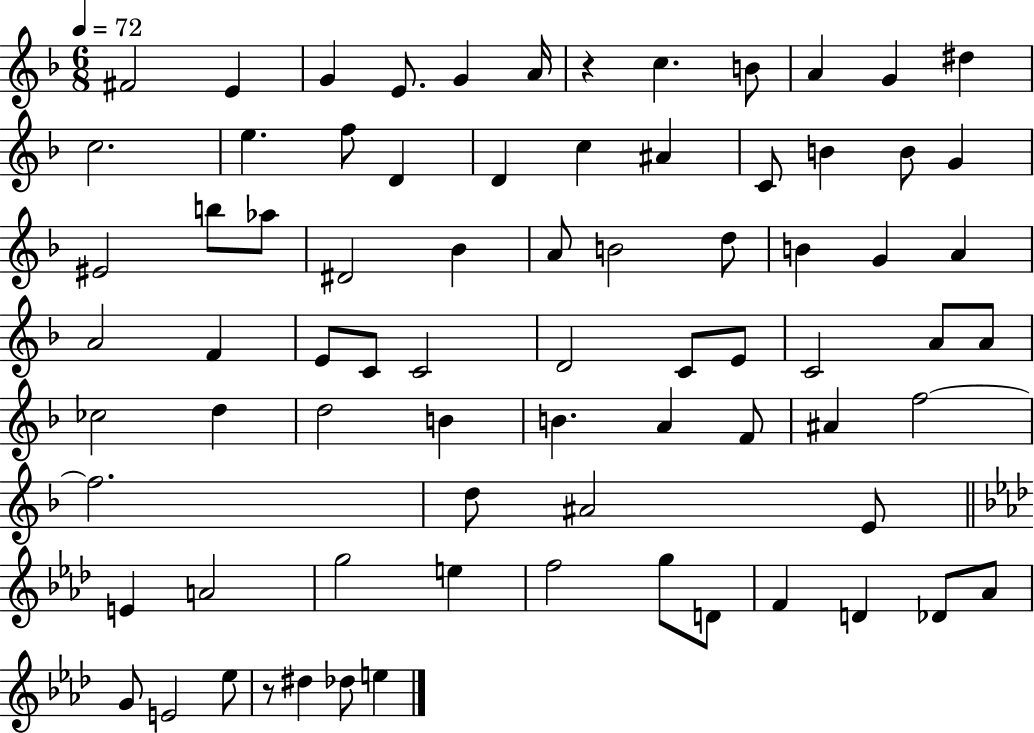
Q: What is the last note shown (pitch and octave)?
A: E5